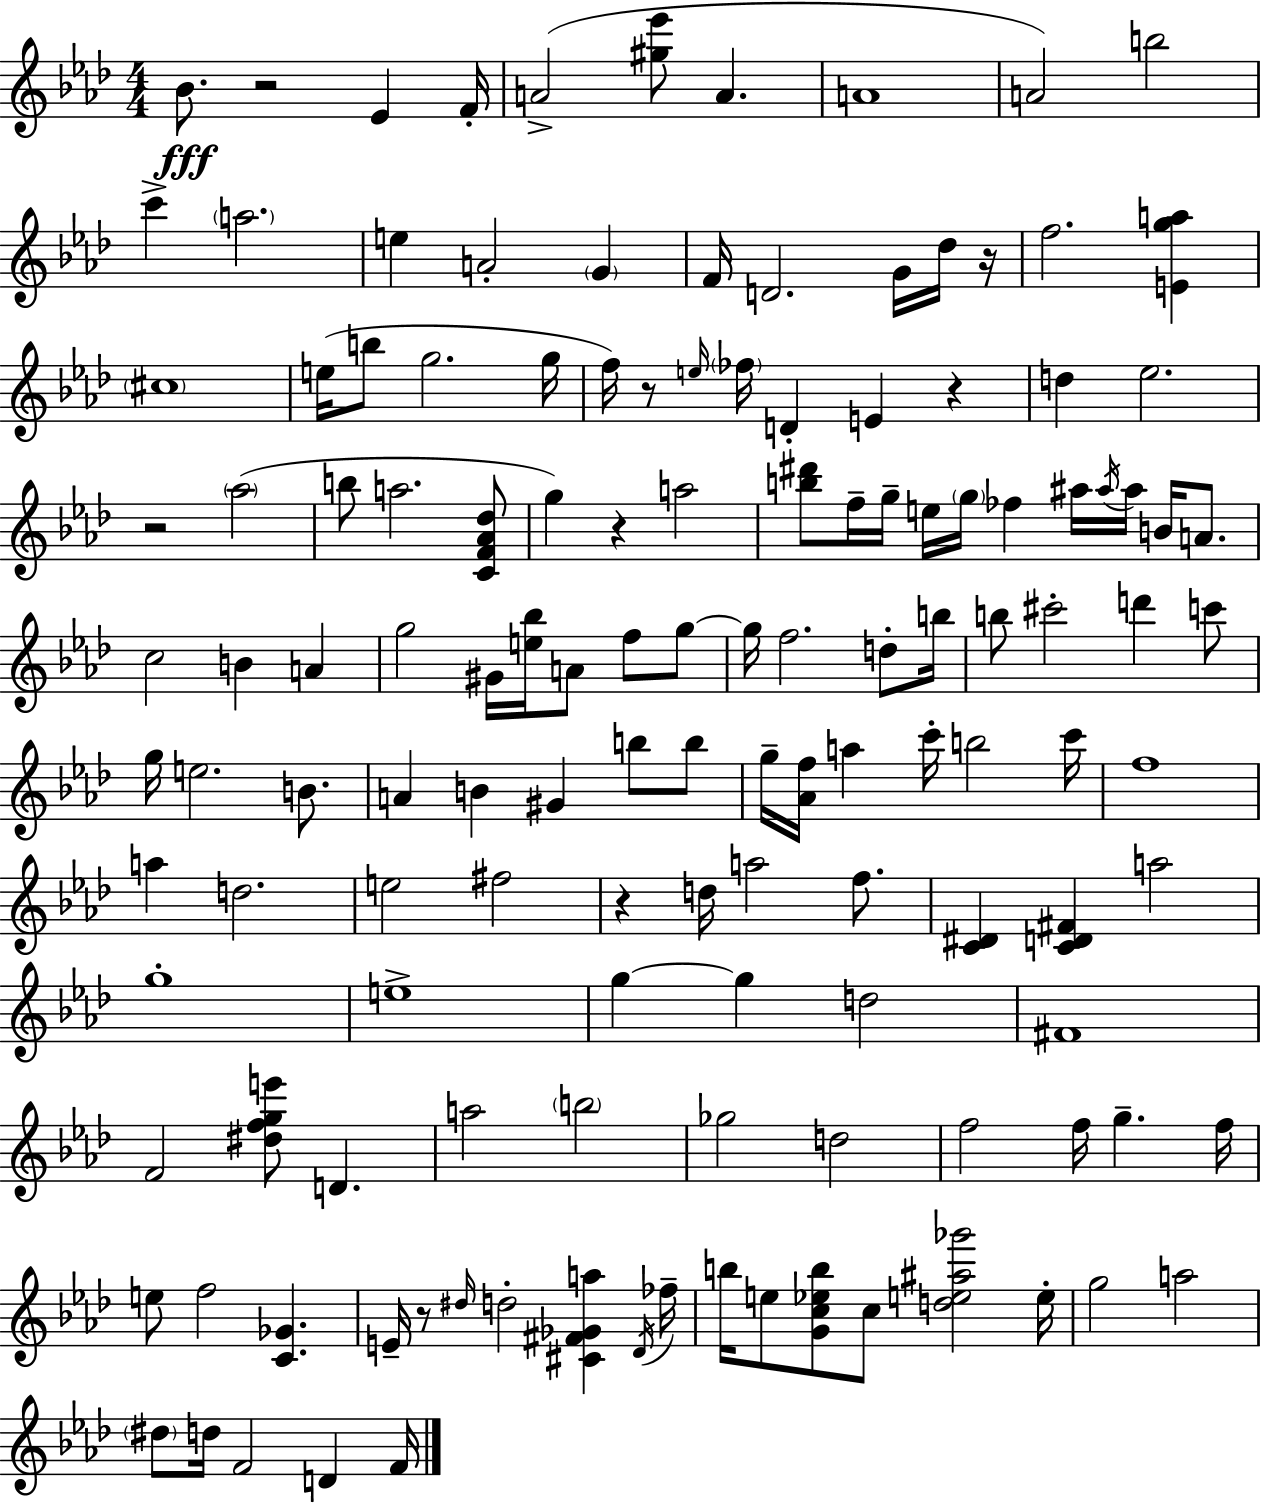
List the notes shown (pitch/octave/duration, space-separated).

Bb4/e. R/h Eb4/q F4/s A4/h [G#5,Eb6]/e A4/q. A4/w A4/h B5/h C6/q A5/h. E5/q A4/h G4/q F4/s D4/h. G4/s Db5/s R/s F5/h. [E4,G5,A5]/q C#5/w E5/s B5/e G5/h. G5/s F5/s R/e {E5/s} Fb5/s D4/q E4/q R/q D5/q Eb5/h. R/h Ab5/h B5/e A5/h. [C4,F4,Ab4,Db5]/e G5/q R/q A5/h [B5,D#6]/e F5/s G5/s E5/s G5/s Fb5/q A#5/s {A#5/s} A#5/s B4/s A4/e. C5/h B4/q A4/q G5/h G#4/s [E5,Bb5]/s A4/e F5/e G5/e G5/s F5/h. D5/e B5/s B5/e C#6/h D6/q C6/e G5/s E5/h. B4/e. A4/q B4/q G#4/q B5/e B5/e G5/s [Ab4,F5]/s A5/q C6/s B5/h C6/s F5/w A5/q D5/h. E5/h F#5/h R/q D5/s A5/h F5/e. [C4,D#4]/q [C4,D4,F#4]/q A5/h G5/w E5/w G5/q G5/q D5/h F#4/w F4/h [D#5,F5,G5,E6]/e D4/q. A5/h B5/h Gb5/h D5/h F5/h F5/s G5/q. F5/s E5/e F5/h [C4,Gb4]/q. E4/s R/e {D#5/s} D5/h [C#4,F#4,Gb4,A5]/q {Db4/s} Fb5/s B5/s E5/e [G4,C5,Eb5,B5]/e C5/e [D5,E5,A#5,Gb6]/h E5/s G5/h A5/h D#5/e D5/s F4/h D4/q F4/s